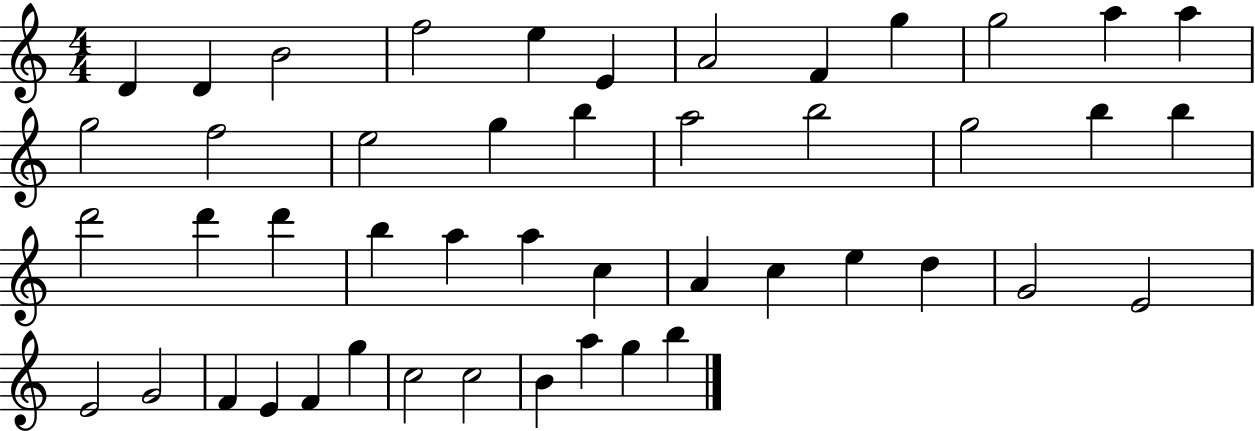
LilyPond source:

{
  \clef treble
  \numericTimeSignature
  \time 4/4
  \key c \major
  d'4 d'4 b'2 | f''2 e''4 e'4 | a'2 f'4 g''4 | g''2 a''4 a''4 | \break g''2 f''2 | e''2 g''4 b''4 | a''2 b''2 | g''2 b''4 b''4 | \break d'''2 d'''4 d'''4 | b''4 a''4 a''4 c''4 | a'4 c''4 e''4 d''4 | g'2 e'2 | \break e'2 g'2 | f'4 e'4 f'4 g''4 | c''2 c''2 | b'4 a''4 g''4 b''4 | \break \bar "|."
}